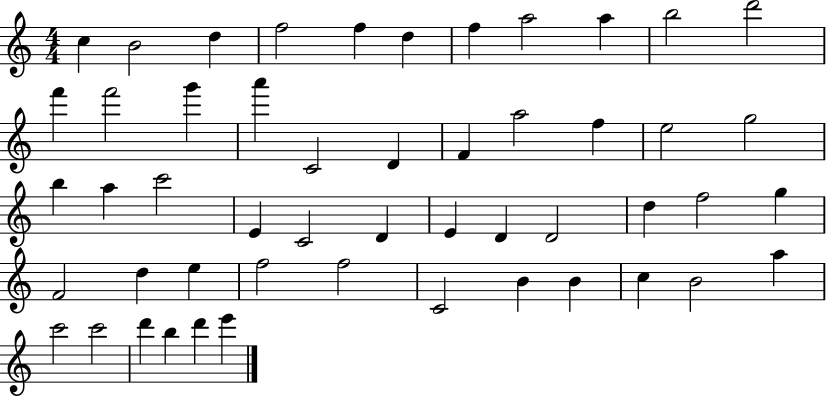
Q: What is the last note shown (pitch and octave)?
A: E6